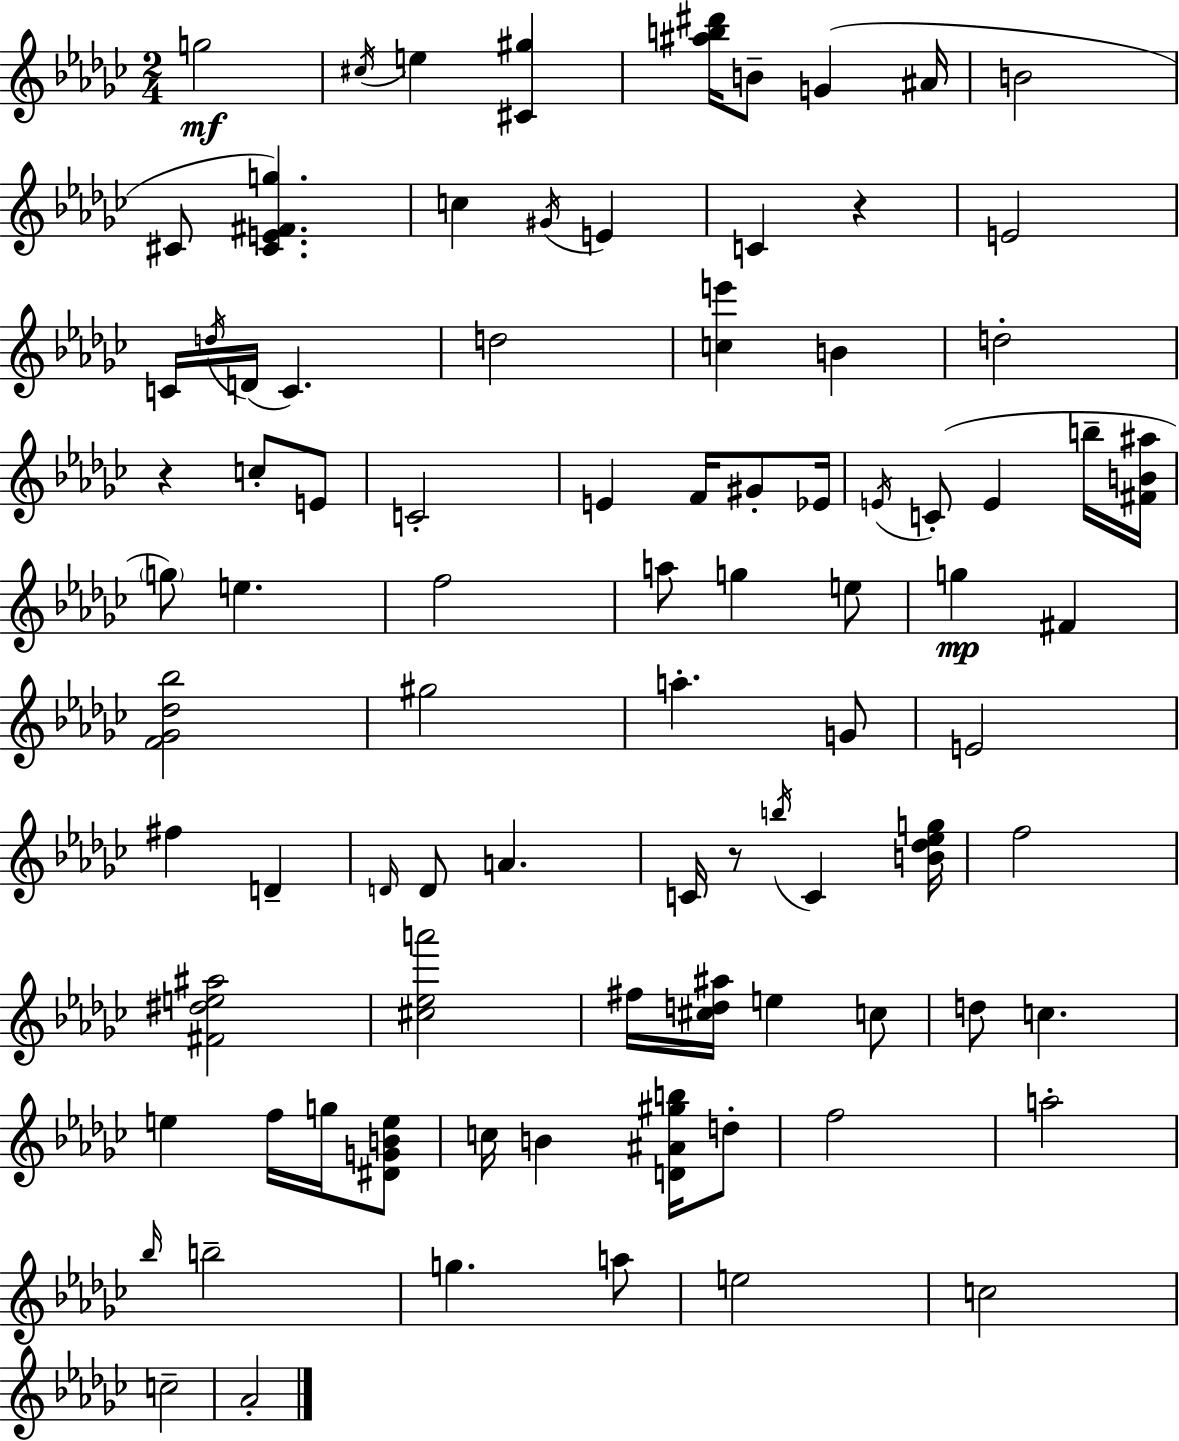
G5/h {C#5/s} E5/q [C#4,G#5]/q [A#5,B5,D#6]/s B4/e G4/q A#4/s B4/h C#4/e [C#4,E4,F#4,G5]/q. C5/q {G#4/s} E4/q C4/q R/q E4/h C4/s {D5/s} D4/s C4/q. D5/h [C5,E6]/q B4/q D5/h R/q C5/e E4/e C4/h E4/q F4/s G#4/e Eb4/s {E4/s} C4/e E4/q B5/s [F#4,B4,A#5]/s G5/e E5/q. F5/h A5/e G5/q E5/e G5/q F#4/q [F4,Gb4,Db5,Bb5]/h G#5/h A5/q. G4/e E4/h F#5/q D4/q {D4/s} D4/e A4/q. C4/s R/e {B5/s} C4/q [B4,Db5,Eb5,G5]/s F5/h [F#4,D#5,E5,A#5]/h [C#5,Eb5,A6]/h F#5/s [C#5,D5,A#5]/s E5/q C5/e D5/e C5/q. E5/q F5/s G5/s [D#4,G4,B4,E5]/e C5/s B4/q [D4,A#4,G#5,B5]/s D5/e F5/h A5/h {Bb5/s} B5/h G5/q. A5/e E5/h C5/h C5/h Ab4/h